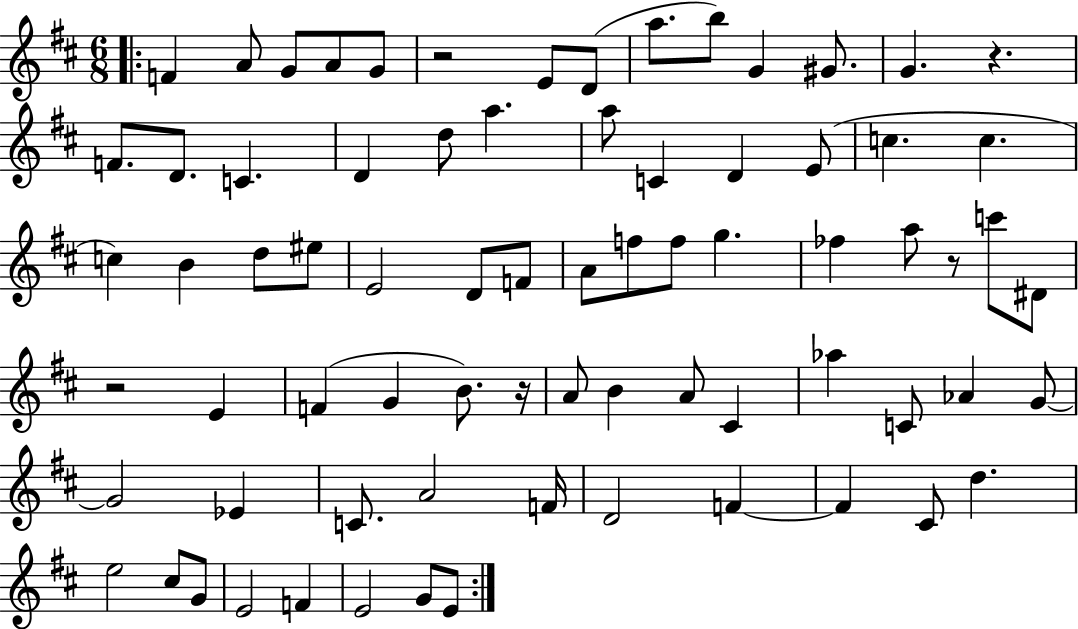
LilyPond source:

{
  \clef treble
  \numericTimeSignature
  \time 6/8
  \key d \major
  \repeat volta 2 { \bar ".|:" f'4 a'8 g'8 a'8 g'8 | r2 e'8 d'8( | a''8. b''8) g'4 gis'8. | g'4. r4. | \break f'8. d'8. c'4. | d'4 d''8 a''4. | a''8 c'4 d'4 e'8( | c''4. c''4. | \break c''4) b'4 d''8 eis''8 | e'2 d'8 f'8 | a'8 f''8 f''8 g''4. | fes''4 a''8 r8 c'''8 dis'8 | \break r2 e'4 | f'4( g'4 b'8.) r16 | a'8 b'4 a'8 cis'4 | aes''4 c'8 aes'4 g'8~ | \break g'2 ees'4 | c'8. a'2 f'16 | d'2 f'4~ | f'4 cis'8 d''4. | \break e''2 cis''8 g'8 | e'2 f'4 | e'2 g'8 e'8 | }
}